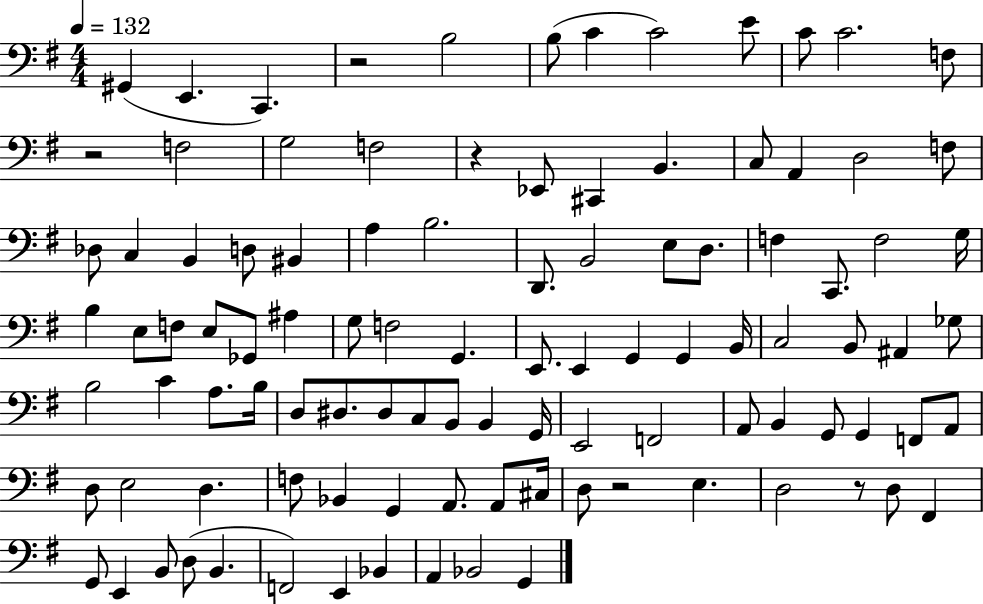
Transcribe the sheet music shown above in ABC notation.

X:1
T:
M:4/4
L:1/8
Q:1/4=132
K:G clef=bass
(^G,,2 E,,3 C,,3) | z4 B,4 | (B, C2 C4) E | C C6 =F, |
z4 =F,4 | G,4 =F,4 | z2 _E,, ^C,,2 B,,3 | C, A,,2 D,4 =F, |
_D, C,2 B,,2 =D, ^B,,2 | A,2 B,6 | D,,3/2 B,,4 E, D,3/2 | =F,2 C,,3/2 =F,4 G,/2 |
B,2 E, =F, E, _G,, ^A,2 | G, =F,4 G,,3 | E,,3/2 E,,2 G,,2 G,,2 B,,/2 | C,4 B,, ^A,,2 _G, |
B,4 C2 A,3/2 B,/2 | D, ^D,3/2 ^D, C, B,, B,,2 G,,/2 | E,,4 =F,,4 | A,, B,,2 G,, G,,2 =F,, A,, |
D, E,4 D,3 | =F, _B,,2 G,,2 A,,3/2 A,, ^C,/2 | D, z4 E,3 | D,4 z D, F,,2 |
G,, E,,2 B,, (D, B,,3 | =F,,4) E,,2 _B,,2 | A,,2 _B,,4 G,,2 |]